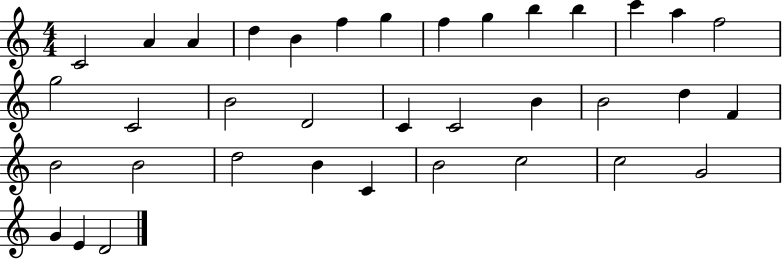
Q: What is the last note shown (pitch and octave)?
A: D4